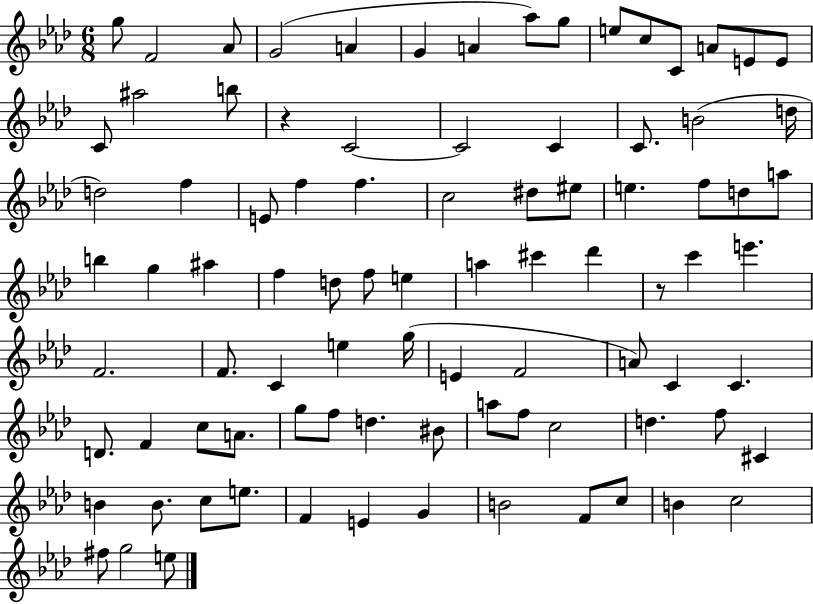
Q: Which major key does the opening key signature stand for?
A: Ab major